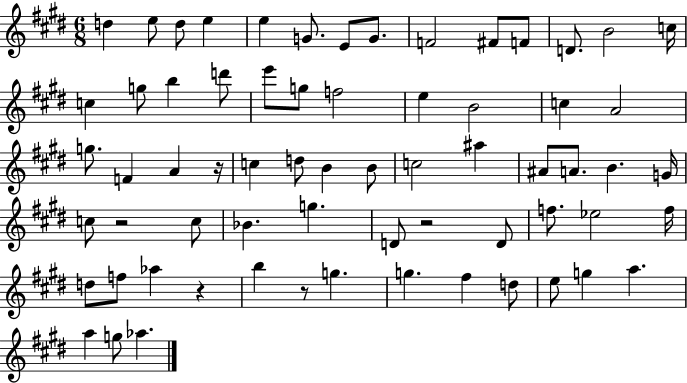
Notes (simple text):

D5/q E5/e D5/e E5/q E5/q G4/e. E4/e G4/e. F4/h F#4/e F4/e D4/e. B4/h C5/s C5/q G5/e B5/q D6/e E6/e G5/e F5/h E5/q B4/h C5/q A4/h G5/e. F4/q A4/q R/s C5/q D5/e B4/q B4/e C5/h A#5/q A#4/e A4/e. B4/q. G4/s C5/e R/h C5/e Bb4/q. G5/q. D4/e R/h D4/e F5/e. Eb5/h F5/s D5/e F5/e Ab5/q R/q B5/q R/e G5/q. G5/q. F#5/q D5/e E5/e G5/q A5/q. A5/q G5/e Ab5/q.